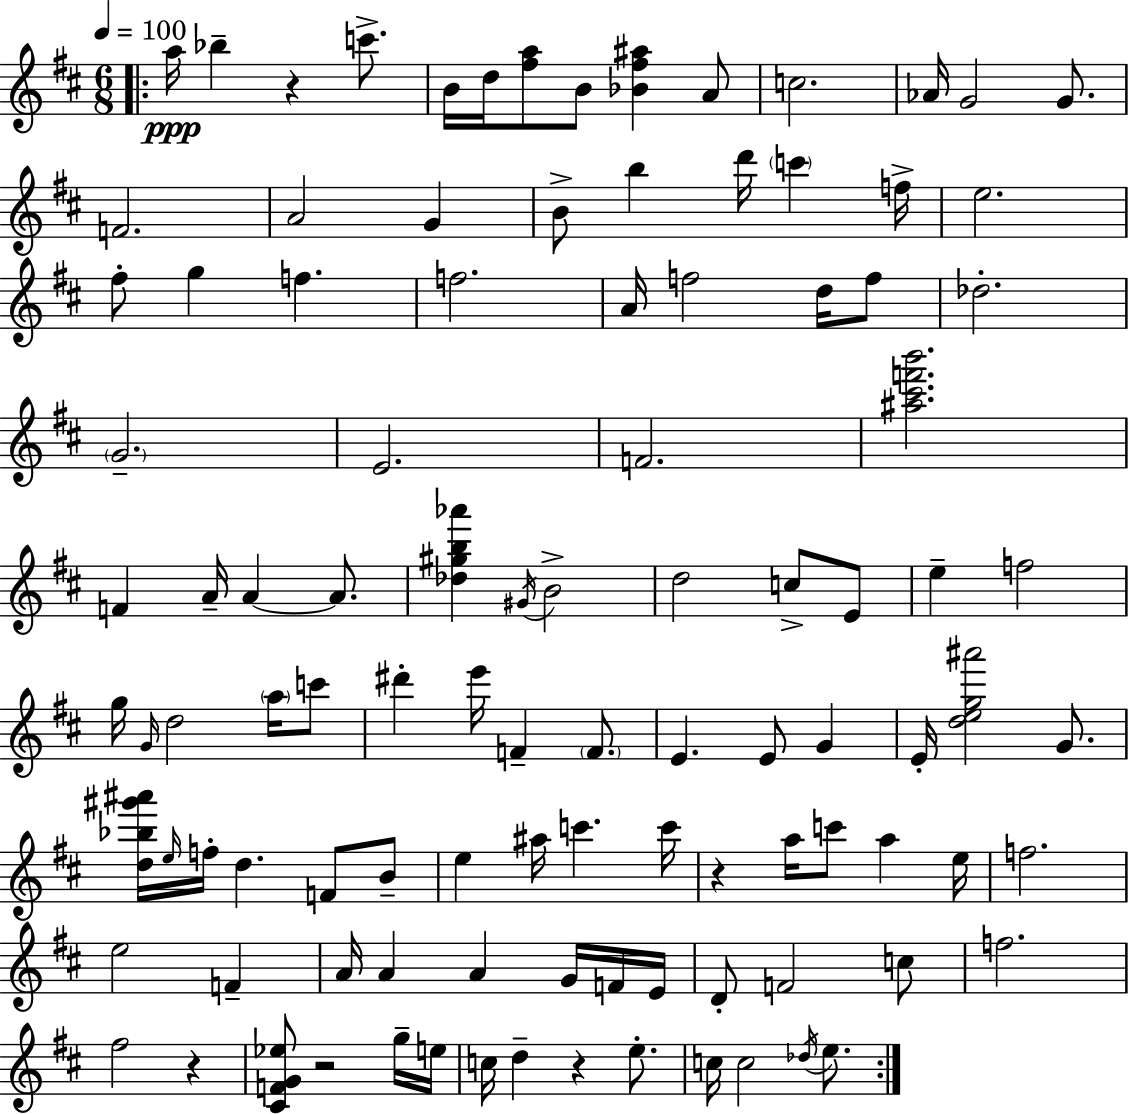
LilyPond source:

{
  \clef treble
  \numericTimeSignature
  \time 6/8
  \key d \major
  \tempo 4 = 100
  \repeat volta 2 { \bar ".|:" a''16\ppp bes''4-- r4 c'''8.-> | b'16 d''16 <fis'' a''>8 b'8 <bes' fis'' ais''>4 a'8 | c''2. | aes'16 g'2 g'8. | \break f'2. | a'2 g'4 | b'8-> b''4 d'''16 \parenthesize c'''4 f''16-> | e''2. | \break fis''8-. g''4 f''4. | f''2. | a'16 f''2 d''16 f''8 | des''2.-. | \break \parenthesize g'2.-- | e'2. | f'2. | <ais'' cis''' f''' b'''>2. | \break f'4 a'16-- a'4~ a'8. | <des'' gis'' b'' aes'''>4 \acciaccatura { gis'16 } b'2-> | d''2 c''8-> e'8 | e''4-- f''2 | \break g''16 \grace { g'16 } d''2 \parenthesize a''16 c'''8 | dis'''4-. e'''16 f'4-- \parenthesize f'8. | e'4. e'8 g'4 | e'16-. <d'' e'' g'' ais'''>2 g'8. | \break <d'' bes'' gis''' ais'''>16 \grace { e''16 } f''16-. d''4. f'8 b'8-- | e''4 ais''16 c'''4. c'''16 | r4 a''16 c'''8 a''4 e''16 | f''2. | \break e''2 f'4-- | a'16 a'4 a'4 g'16 f'16 e'16 | d'8-. f'2 c''8 | f''2. | \break fis''2 r4 | <cis' f' g' ees''>8 r2 g''16-- e''16 | c''16 d''4-- r4 e''8.-. | c''16 c''2 \acciaccatura { des''16 } e''8. | \break }
}